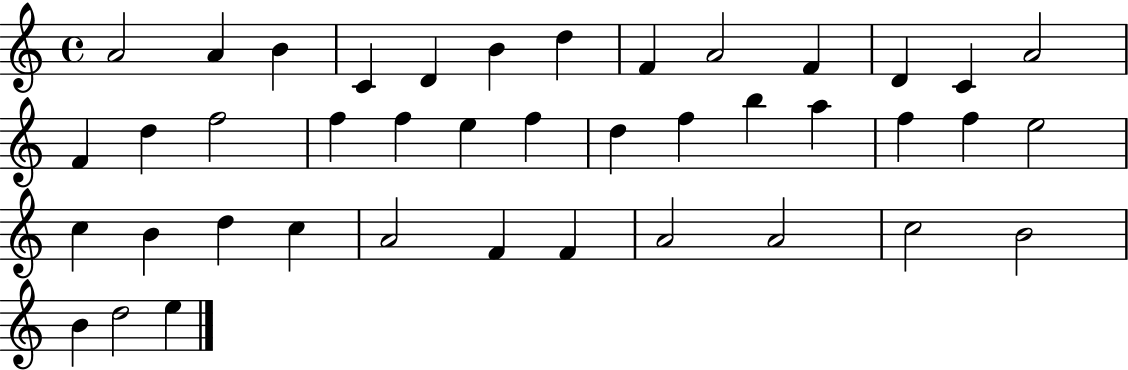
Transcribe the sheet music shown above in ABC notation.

X:1
T:
M:C
L:1/8
K:C
A4 A2 B2 | C2 D2 B2 d2 | F2 A4 F2 | D2 C2 A4 |
F2 d2 f4 | f2 f2 e2 f2 | d2 f2 b2 a2 | f2 f2 e4 |
c2 B2 d2 c2 | A4 F2 F2 | A4 A4 | c4 B4 |
B2 d4 e2 |]